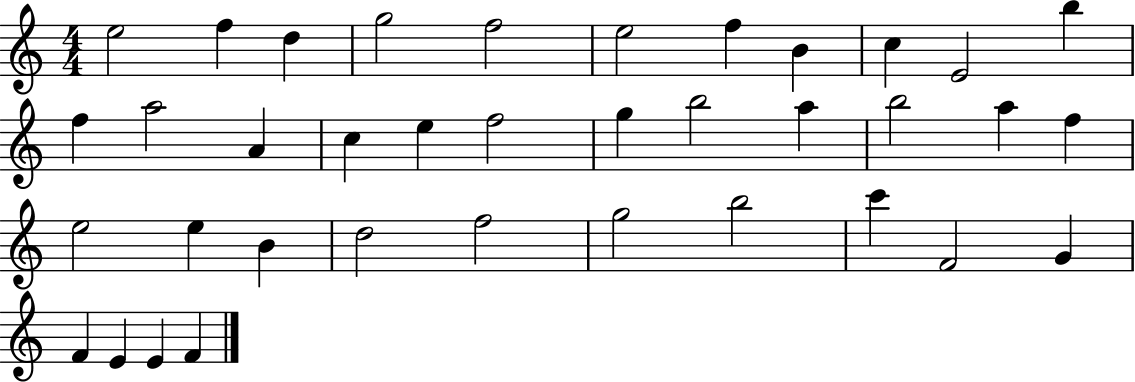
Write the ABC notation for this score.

X:1
T:
M:4/4
L:1/8
K:C
e4 f2 d2 | g4 f4 | e4 f2 B2 | c2 E4 b2 |
f2 a4 A2 | c2 e2 f4 | g2 b4 a2 | b4 a2 f2 |
e4 e2 B2 | d4 f4 | g4 b4 | c'2 F4 G2 |
F2 E2 E2 F2 |]